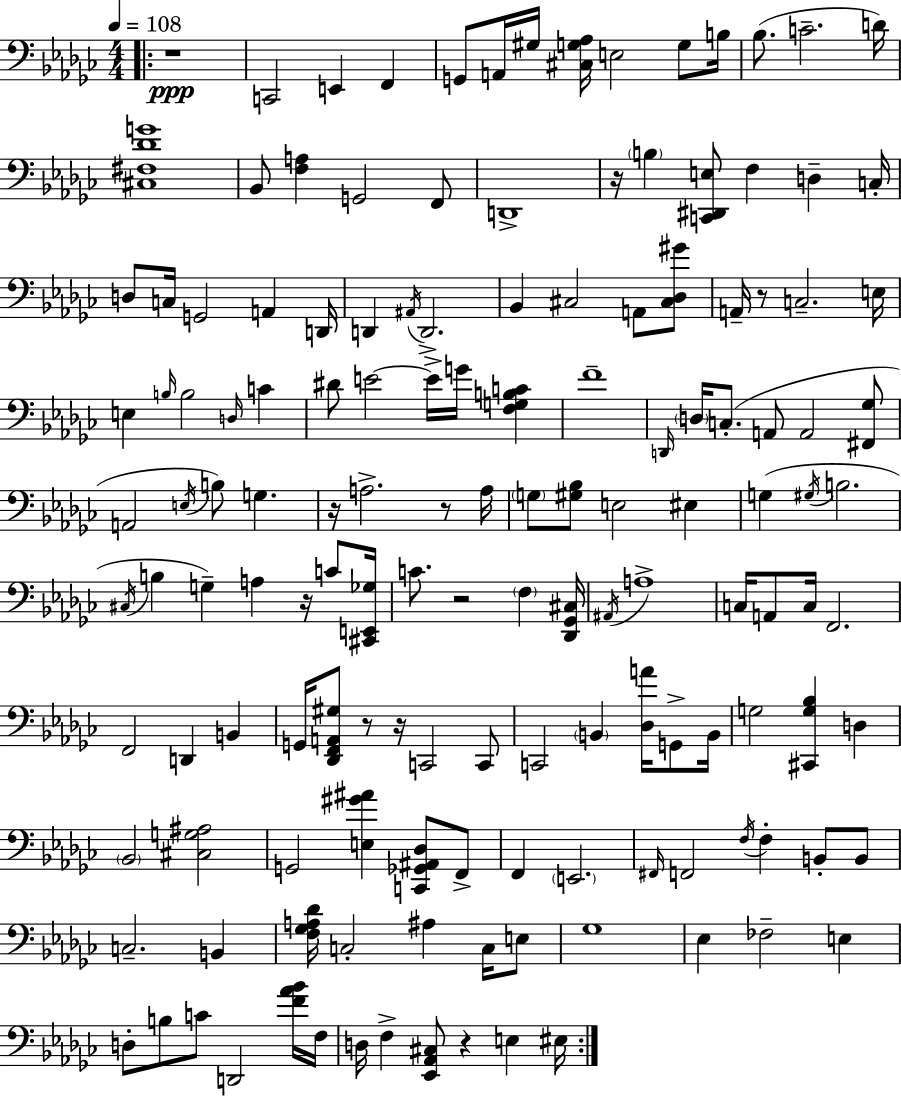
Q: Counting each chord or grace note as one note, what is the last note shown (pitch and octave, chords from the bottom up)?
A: E#3